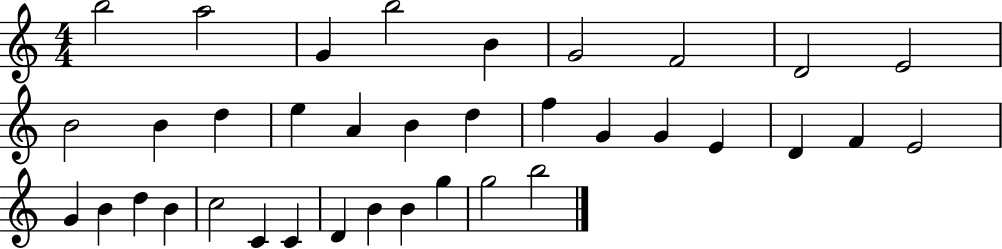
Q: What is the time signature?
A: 4/4